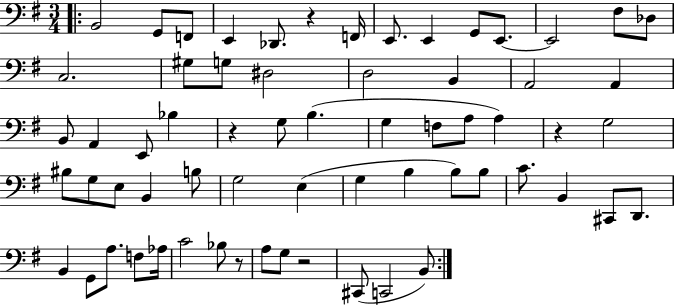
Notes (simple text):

B2/h G2/e F2/e E2/q Db2/e. R/q F2/s E2/e. E2/q G2/e E2/e. E2/h F#3/e Db3/e C3/h. G#3/e G3/e D#3/h D3/h B2/q A2/h A2/q B2/e A2/q E2/e Bb3/q R/q G3/e B3/q. G3/q F3/e A3/e A3/q R/q G3/h B#3/e G3/e E3/e B2/q B3/e G3/h E3/q G3/q B3/q B3/e B3/e C4/e. B2/q C#2/e D2/e. B2/q G2/e A3/e. F3/e Ab3/s C4/h Bb3/e R/e A3/e G3/e R/h C#2/e C2/h B2/e